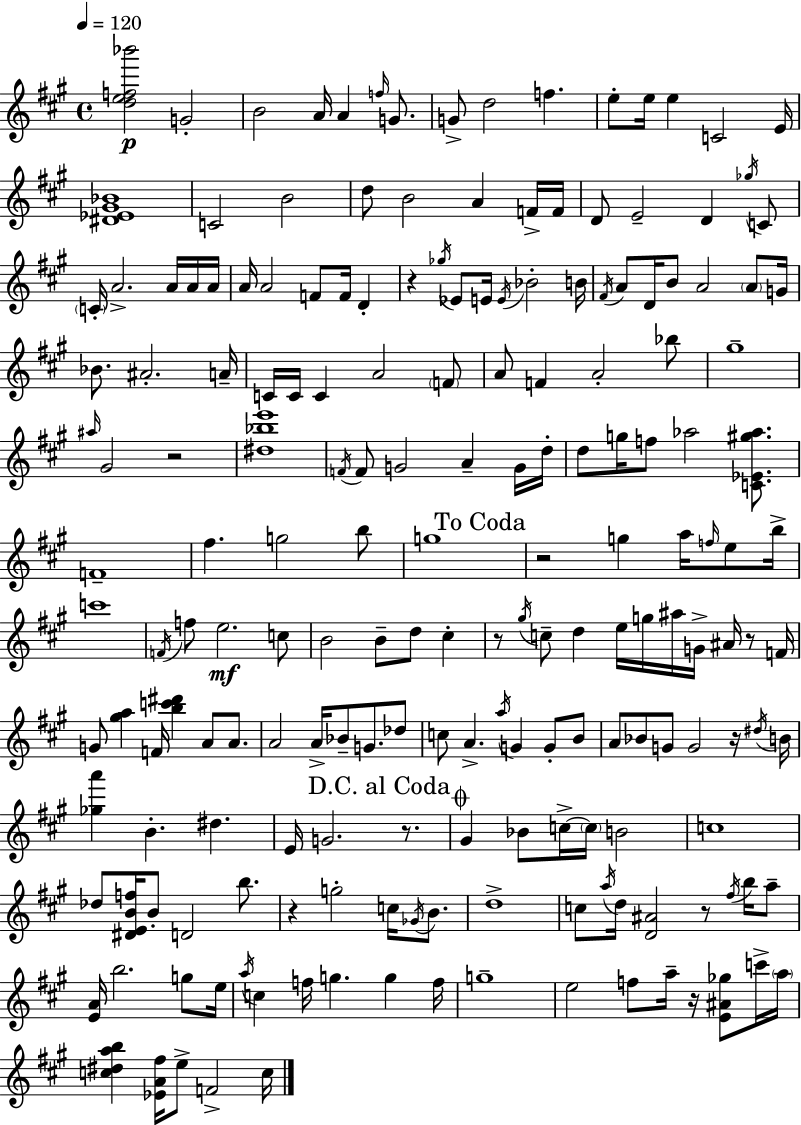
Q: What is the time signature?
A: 4/4